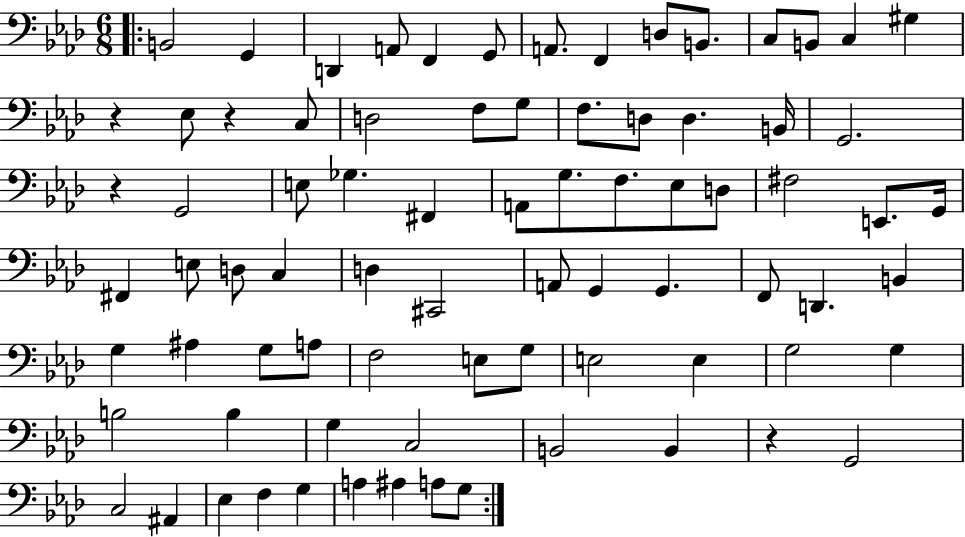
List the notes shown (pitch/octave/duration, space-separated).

B2/h G2/q D2/q A2/e F2/q G2/e A2/e. F2/q D3/e B2/e. C3/e B2/e C3/q G#3/q R/q Eb3/e R/q C3/e D3/h F3/e G3/e F3/e. D3/e D3/q. B2/s G2/h. R/q G2/h E3/e Gb3/q. F#2/q A2/e G3/e. F3/e. Eb3/e D3/e F#3/h E2/e. G2/s F#2/q E3/e D3/e C3/q D3/q C#2/h A2/e G2/q G2/q. F2/e D2/q. B2/q G3/q A#3/q G3/e A3/e F3/h E3/e G3/e E3/h E3/q G3/h G3/q B3/h B3/q G3/q C3/h B2/h B2/q R/q G2/h C3/h A#2/q Eb3/q F3/q G3/q A3/q A#3/q A3/e G3/e